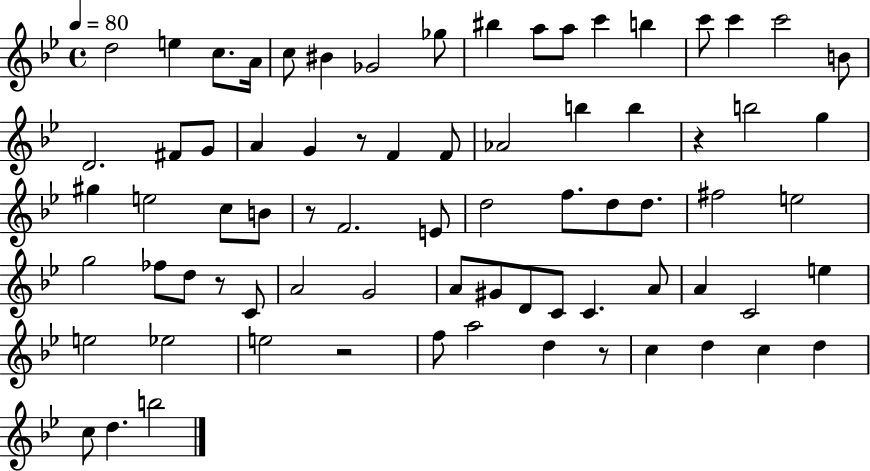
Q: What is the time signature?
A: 4/4